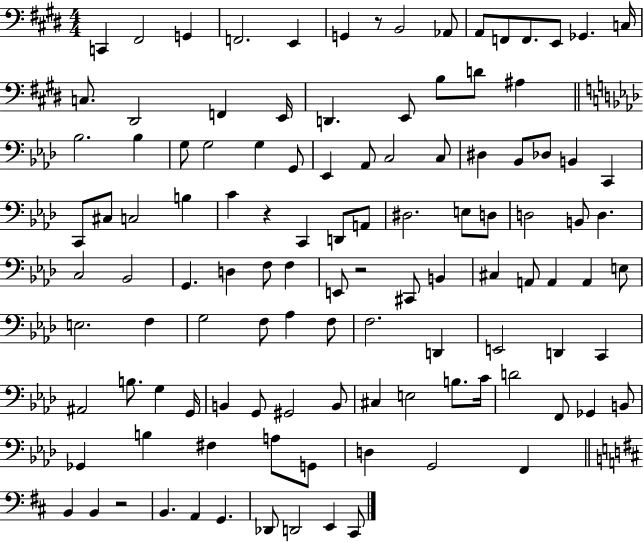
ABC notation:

X:1
T:
M:4/4
L:1/8
K:E clef=bass
=C,,2 F,,4 =G,,2 | =F,,6 E,,2 | =G,,2 z B,,4 _A,, | A,, =F,, =F,,3/2 E,, _G,,3 =C,/2 |
=C,3/2 D,,4 =F,,2 E,,/2 | =D,,3 E,, B, =D ^A,2 ||
K:Ab clef=bass
B,6 B,2 | G, G,4 G,2 G,, | E,,2 A,, C,4 C, | ^D,2 B,, _D, =B,,2 C,,2 |
C,, ^C, =C,4 =B,2 | C2 z2 C,,2 =D,, =A,, | ^D,6 =E, =D, | =D,4 =B,, =D,3 |
C,4 B,,4 | G,,3 =D,2 F, F,2 | =E,, z4 ^C,, =B,,2 | ^C,2 =A,, =A,,2 =A,,2 =E, |
=E,6 F,2 | G,4 F, A,2 F, | F,6 =D,,2 | =E,,4 =D,,2 C,,2 |
^A,,4 =B,3/2 G,2 G,,/2 | =B,,2 G,, ^G,,4 =B,, | ^C,2 =E,4 =B,3/2 =C/2 | =D4 F,, _G,,2 =B,, |
_G,,2 =B,2 ^F,2 =A, =G,, | =D,2 G,,4 F,,2 ||
K:D clef=bass
B,,2 B,,2 z4 | B,,3 A,,2 G,,3 | _D,, =D,,4 E,,2 C,, |]